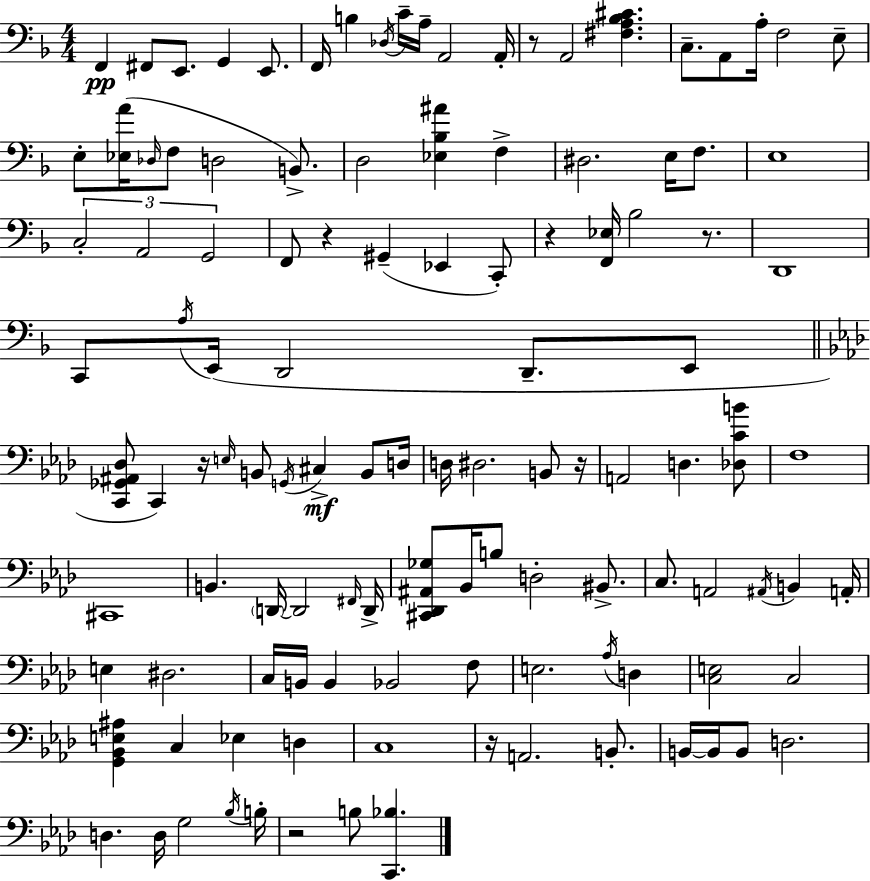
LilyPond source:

{
  \clef bass
  \numericTimeSignature
  \time 4/4
  \key f \major
  f,4\pp fis,8 e,8. g,4 e,8. | f,16 b4 \acciaccatura { des16 } c'16-- a16-- a,2 a,16-. | r8 a,2 <fis a bes cis'>4. | c8.-- a,8 a16-. f2 e8-- | \break e8-. <ees a'>16( \grace { des16 } f8 d2 b,8.->) | d2 <ees bes ais'>4 f4-> | dis2. e16 f8. | e1 | \break \tuplet 3/2 { c2-. a,2 g,2 } | f,8 r4 gis,4--( ees,4 c,8-.) | r4 <f, ees>16 bes2 r8. | d,1 | \break c,8 \acciaccatura { a16 } e,16( d,2 d,8.-- e,8 | \bar "||" \break \key aes \major <c, ges, ais, des>8 c,4) r16 \grace { e16 } b,8 \acciaccatura { g,16 } cis4->\mf b,8 d16 | d16 dis2. b,8 r16 | a,2 d4. <des c' b'>8 | f1 | \break cis,1 | b,4. \parenthesize d,16~ d,2 \grace { fis,16 } d,16-> | <cis, des, ais, ges>8 bes,16 b8 d2-. bis,8.-> | c8. a,2 \acciaccatura { ais,16 } b,4 a,16-. | \break e4 dis2. | c16 b,16 b,4 bes,2 f8 | e2. \acciaccatura { aes16 } d4 | <c e>2 c2 | \break <g, bes, e ais>4 c4 ees4 d4 | c1 | r16 a,2. b,8.-. | b,16~ b,16 b,8 d2. | \break d4. d16 g2 \acciaccatura { bes16 } b16-. | r2 b8 <c, bes>4. | \bar "|."
}